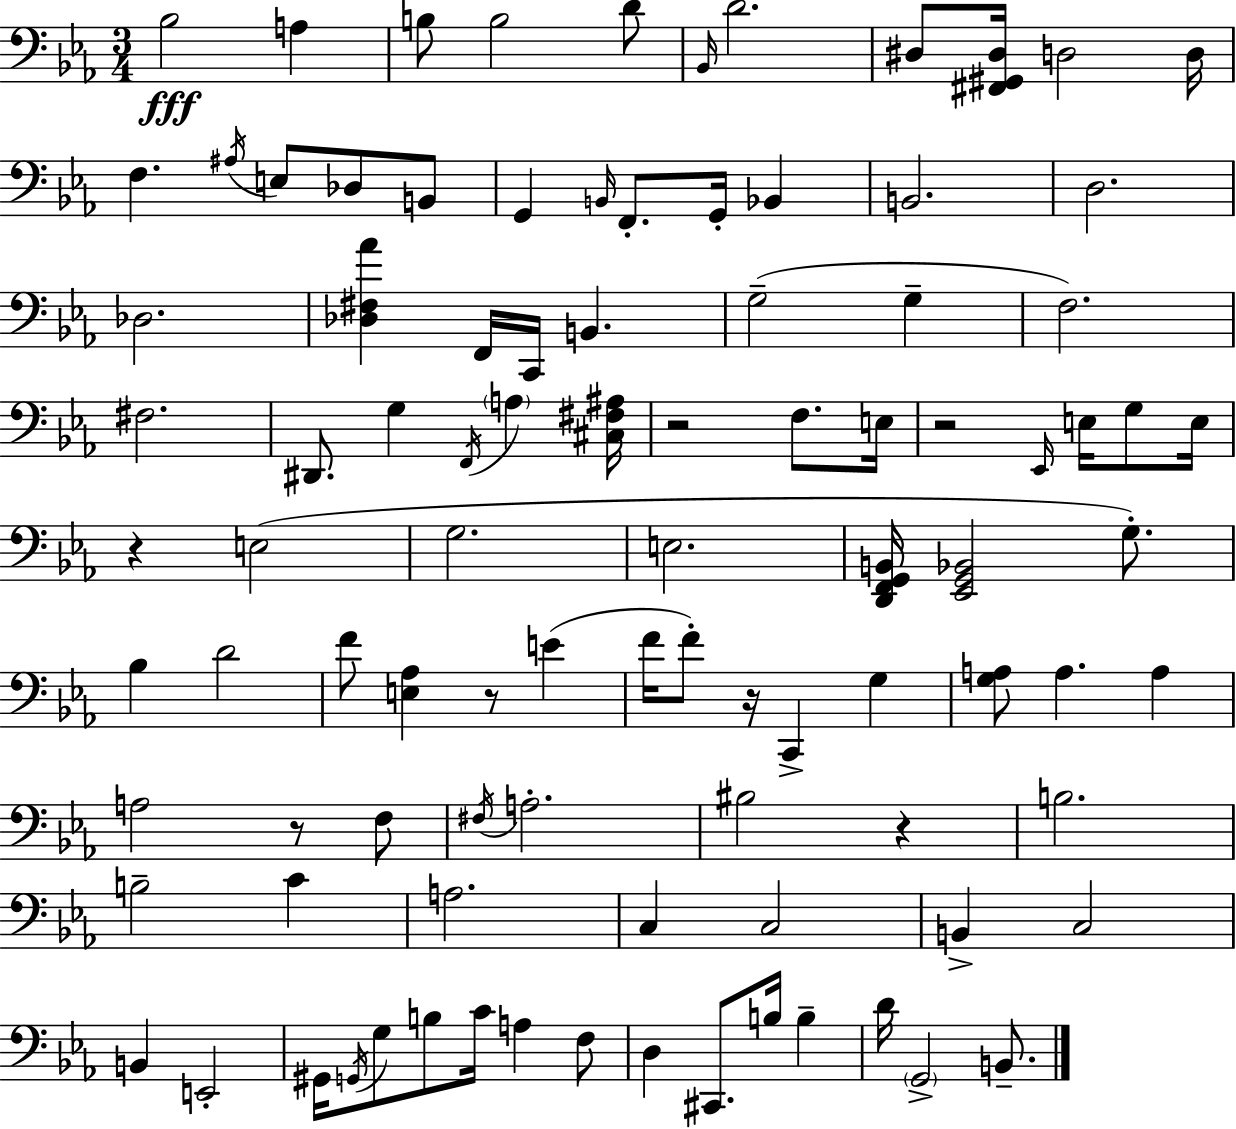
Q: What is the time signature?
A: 3/4